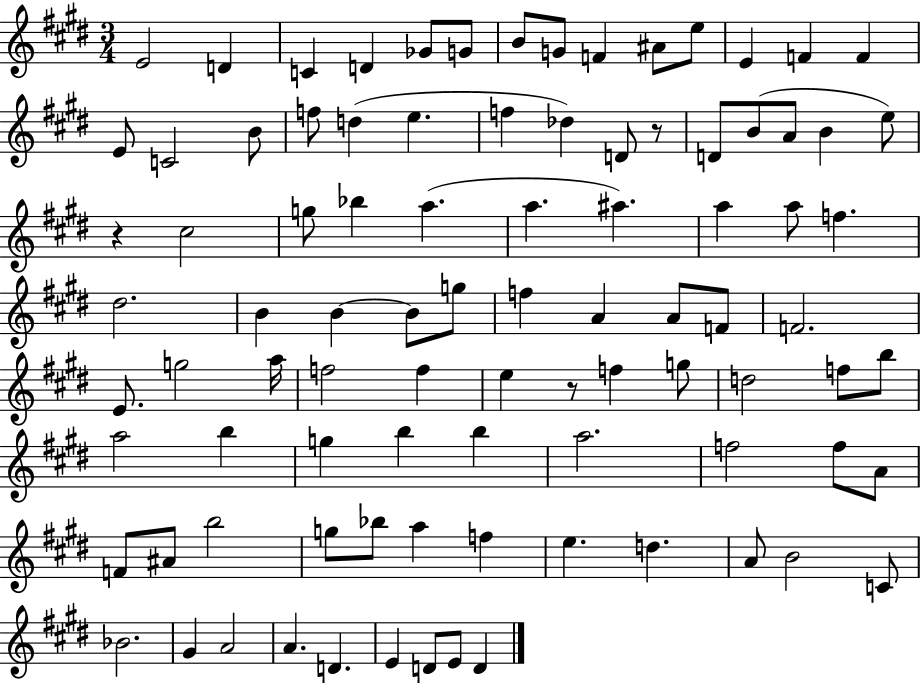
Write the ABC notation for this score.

X:1
T:
M:3/4
L:1/8
K:E
E4 =D2 | =C2 =D2 _G =G | B =G =F2 ^A e | E2 =F2 =F2 |
E =C4 B | =f (=d2 e3 | =f2 _d2) =D z | =D (B A B2 e) |
z2 c4 | =g _b2 (a3 | a3 ^a3) | a2 a =f3 |
d6 | B2 B2- B =g | =f2 A2 A =F | =F6 |
E3/2 =g4 a/2 | =f4 =f2 | e2 z =f2 =g | =d4 =f b |
a4 b2 | =g2 b2 b2 | a6 | =f4 =f A |
=F ^A b4 | =g _b a2 =f2 | e3 =d3 | A B4 =C |
_B6 | G2 A4 | A3 =D3 | E2 =D E =D2 |]